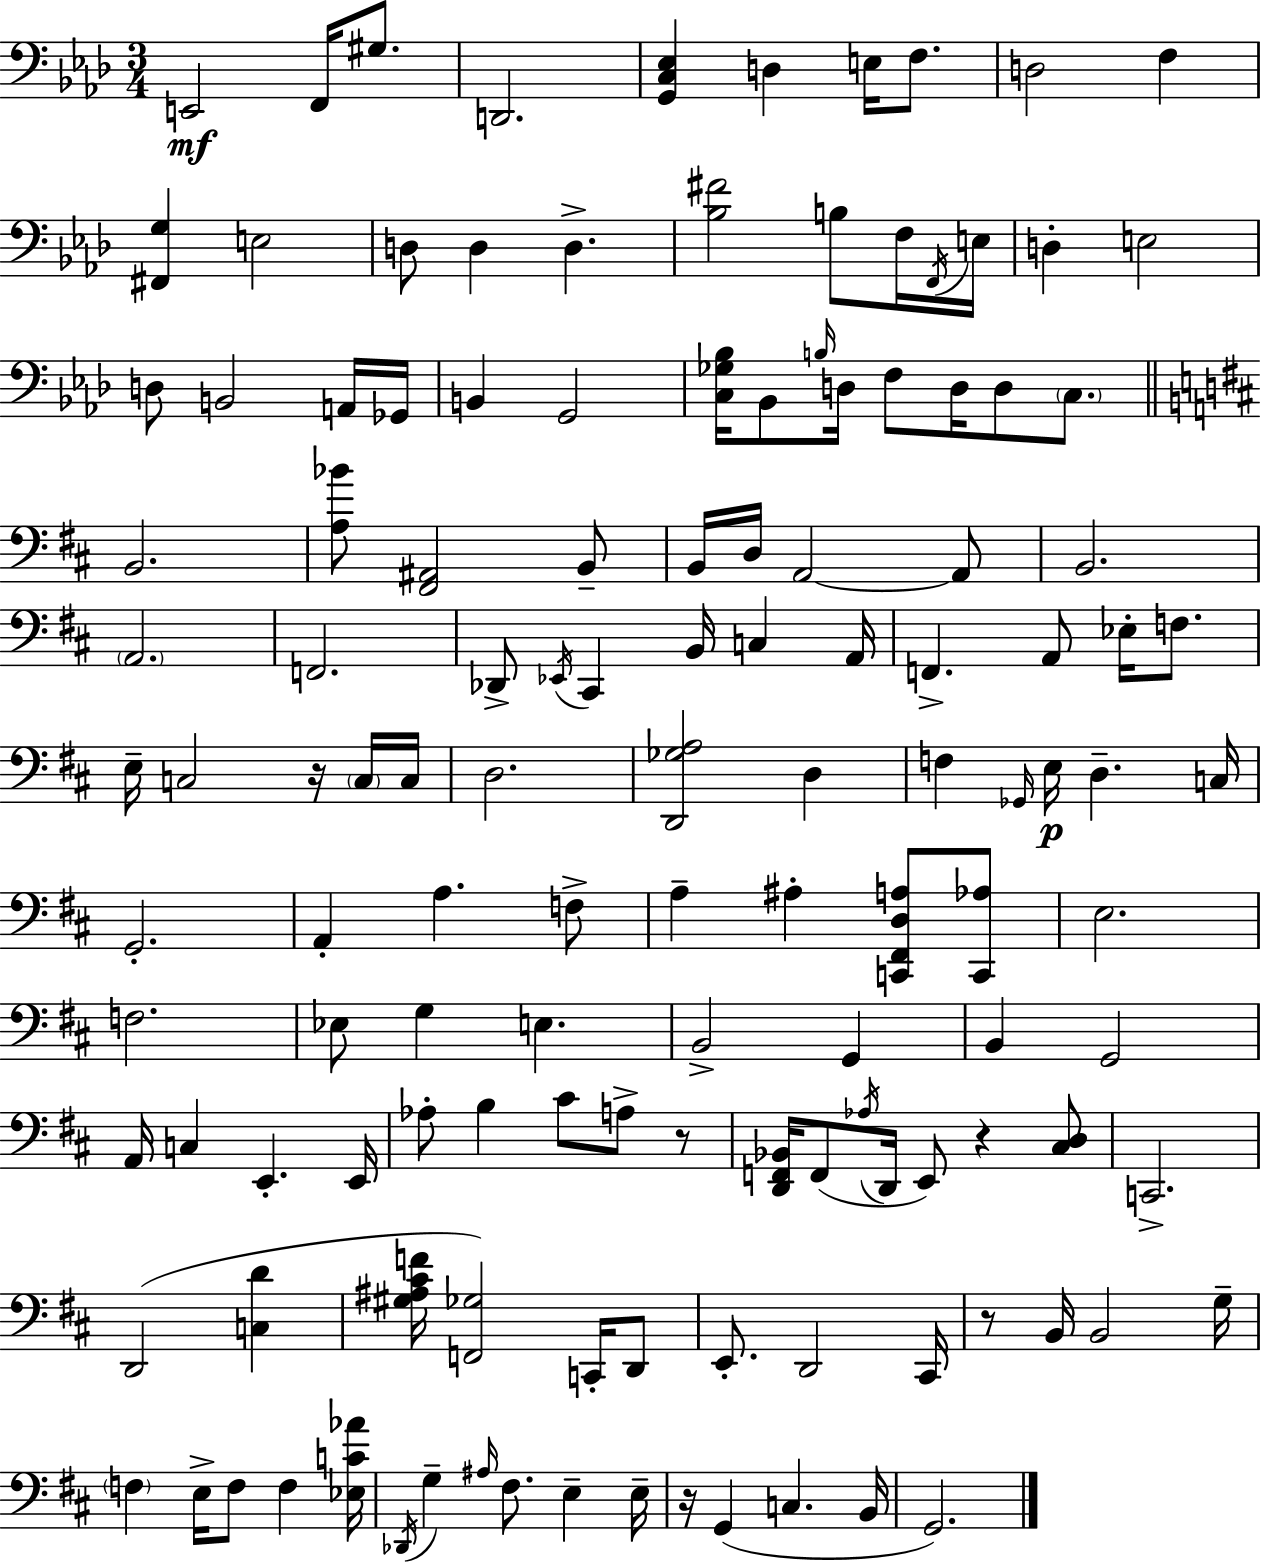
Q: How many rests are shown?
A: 5